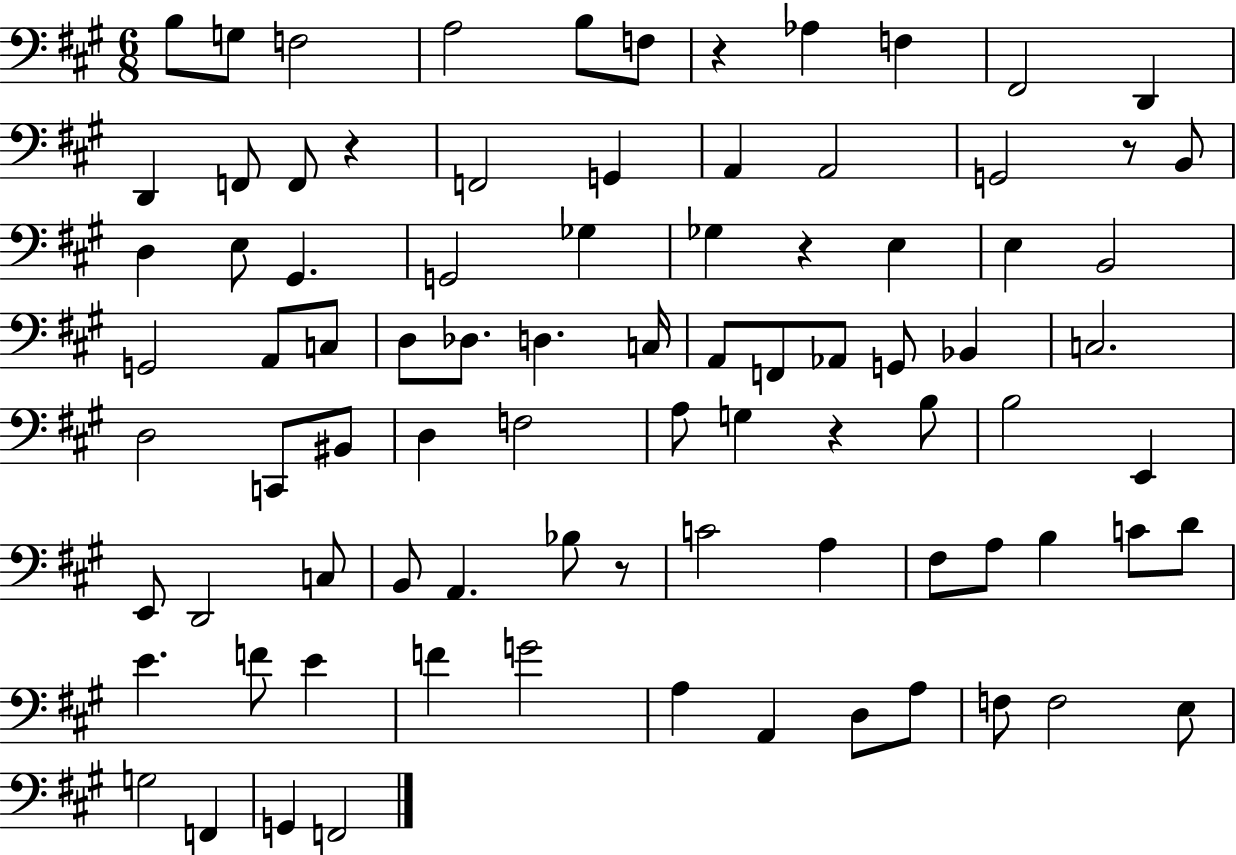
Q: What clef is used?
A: bass